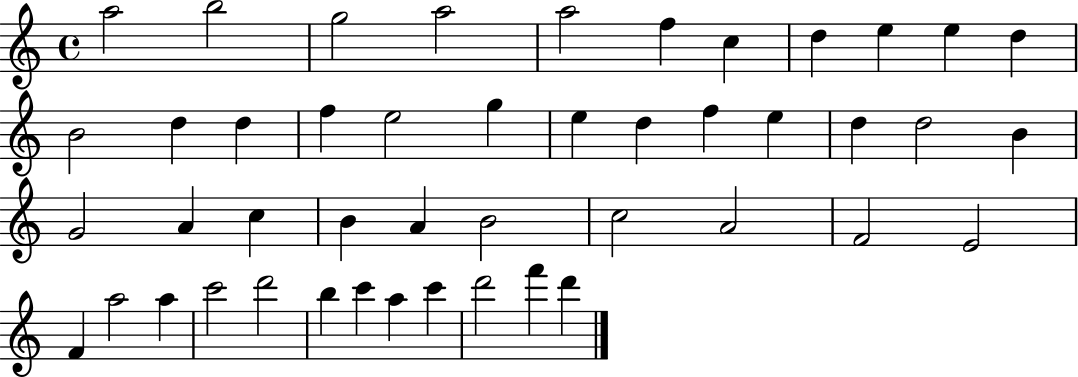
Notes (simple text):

A5/h B5/h G5/h A5/h A5/h F5/q C5/q D5/q E5/q E5/q D5/q B4/h D5/q D5/q F5/q E5/h G5/q E5/q D5/q F5/q E5/q D5/q D5/h B4/q G4/h A4/q C5/q B4/q A4/q B4/h C5/h A4/h F4/h E4/h F4/q A5/h A5/q C6/h D6/h B5/q C6/q A5/q C6/q D6/h F6/q D6/q